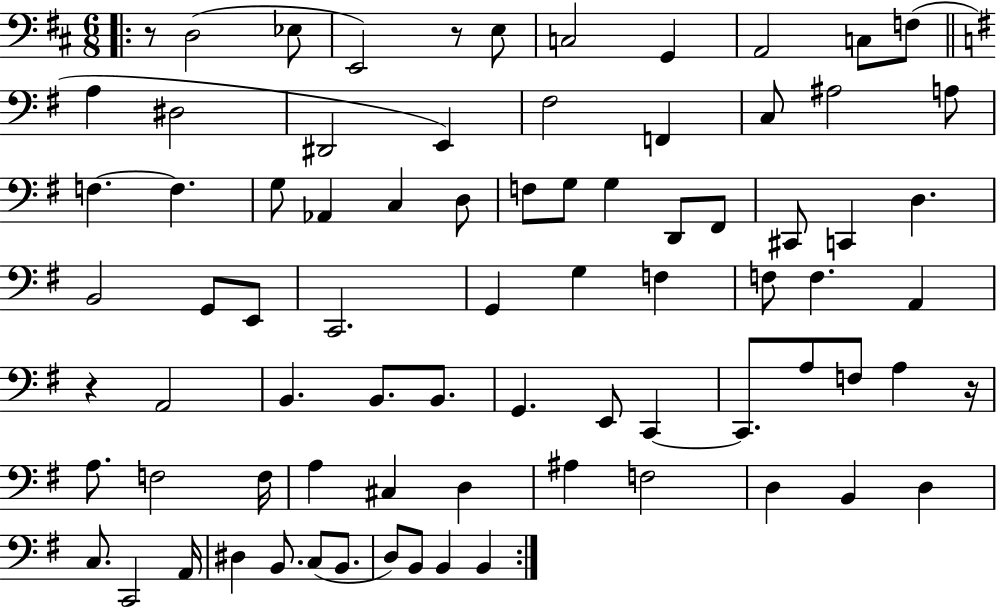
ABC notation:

X:1
T:
M:6/8
L:1/8
K:D clef=bass
|: z (D,4 _E, | E,,4) z E, | =C,4 G,,2 | A,,4 =C, (=F, ||
K:Em clef=bass
A,2 ^D,4 | ^D,,4 E,,2) | F,4 =F,,2 | C, ^A,4 =A, |
=F,3- =F,3 | G, _A,,2 C,2 D, | =F, G, G,2 D,, ^F,, | ^C,, =C,,2 D,3 |
B,,4 G,, E,, | C,,6 | G,,2 G,2 =F,2 | =F, =F,3 A,,2 |
z2 A,,4 | B,,3 B,,3/2 B,,3/2 | G,,3 E,, C,,2- | C,,3/2 A, =F, A,2 z/2 |
A,3/2 =F,4 =F,/2 | A,2 ^C,2 D,2 | ^A,2 =F,4 | D,2 B,,2 D,2 |
C,3/2 C,,4 A,,/2 | ^D,2 B,,3/2 (C, B,,3/2 | D,) B,, B,,2 B,,2 :|